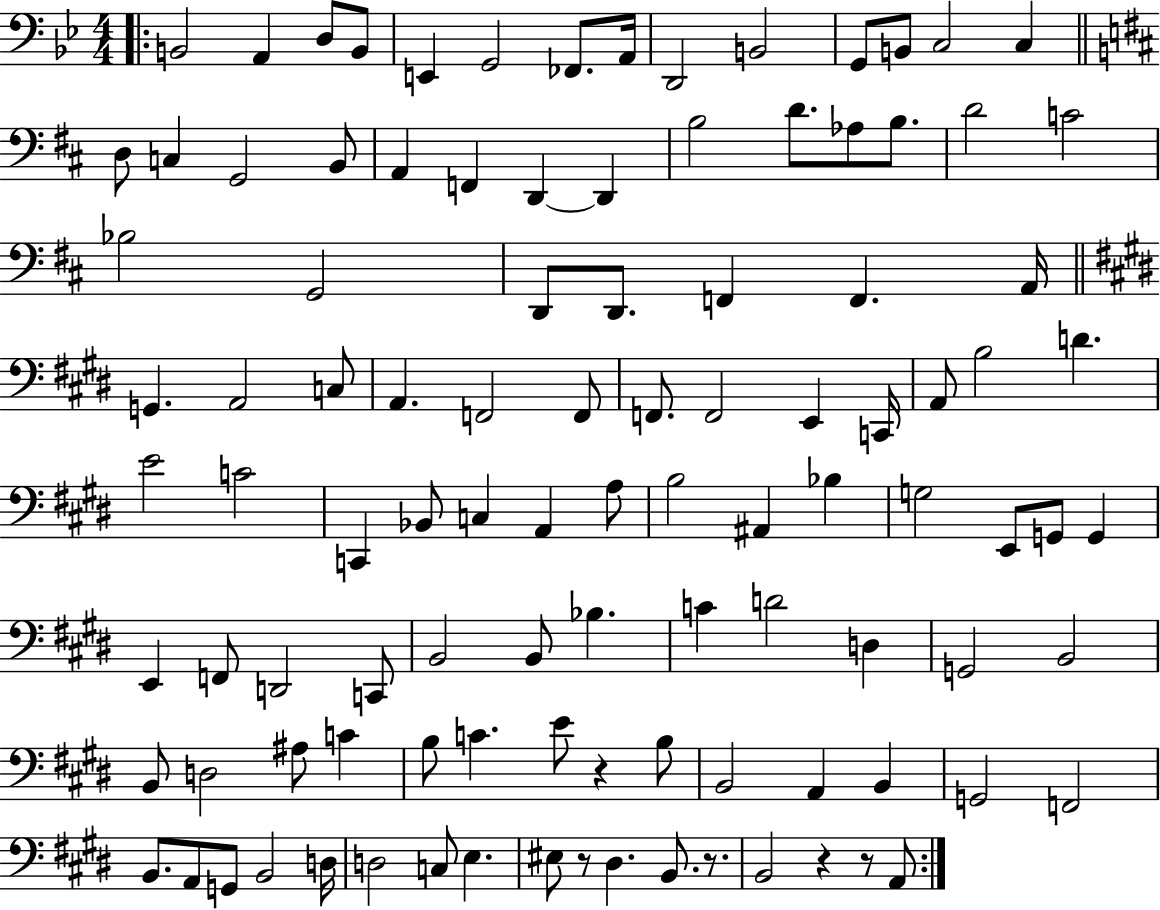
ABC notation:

X:1
T:
M:4/4
L:1/8
K:Bb clef=bass
|: =B,,4 A,,2 D, =B,, | =E,,2 G,,4 _F,,3/2 A,,/2 | D,,4 =B,,4 | G,, =B,, C,4 C,2 ||
K:Bm clef=bass
D, =C,2 G,,4 B,, | A,,2 =F,,2 D,,2- D,,2 | B,4 D3/2 _A, B,3/2 | D4 =C4 |
_B,4 G,,4 | D,, D,,3/2 =F,,2 =F,,3 A,,/2 ||
K:E clef=bass
=G,,3 A,,4 =C, | A,,3 =F,,4 =F,, | =F,,3/2 =F,,4 E,,2 =C,,/2 | A,, B,4 =D3 |
E4 =C4 | =C,,2 _B,, =C,2 A,,2 A, | B,4 ^A,,2 _B,2 | =G,4 E,, =G,, =G,,2 |
E,,2 =F,, =D,,4 =C,, | B,,4 B,, _B,3 | =C2 =D4 =D,2 | =G,,4 B,,4 |
B,, =D,4 ^A, =C2 | B, =C3 E z2 B, | B,,4 A,,2 B,,2 | =G,,4 =F,,4 |
B,,3/2 A,, =G,, B,,4 =D,/2 | =D,4 =C, E,3 | ^E, z D,3 B,,3/2 z3/2 | B,,4 z2 z A,, :|